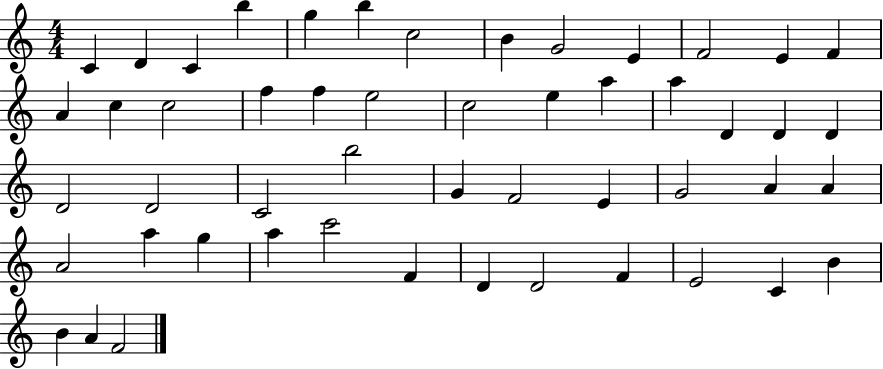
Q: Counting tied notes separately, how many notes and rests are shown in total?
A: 51